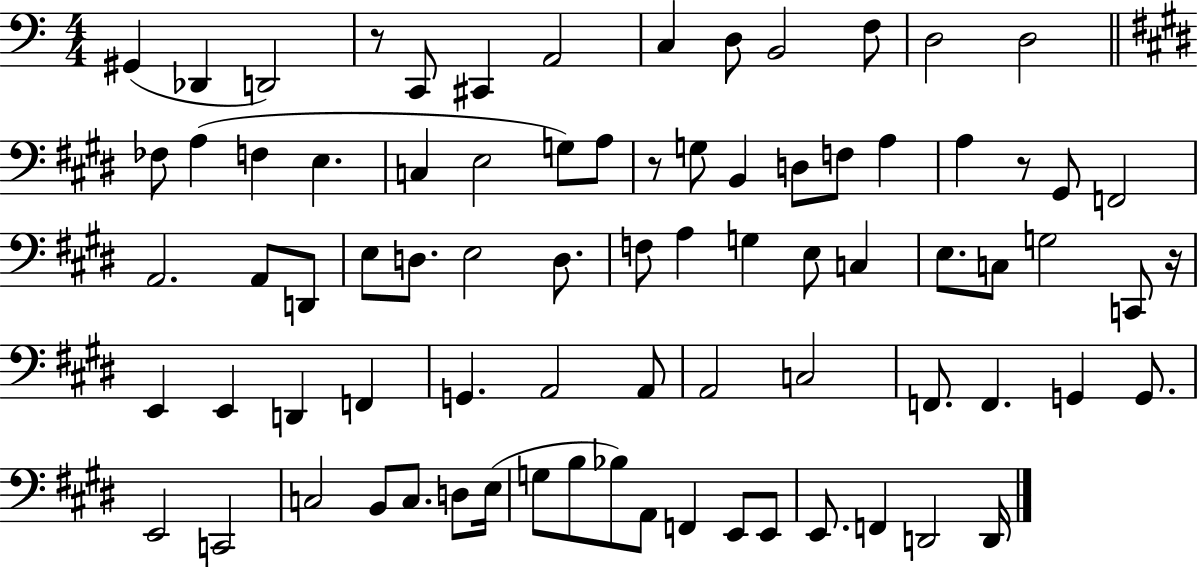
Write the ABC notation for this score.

X:1
T:
M:4/4
L:1/8
K:C clef=bass
(^G,,2 _D,,2 =D,,4) | z C,, ^C,,2 A,,4 | C,2 D, B,,4 F, | D,4 D,4 ||
K:E clef=bass
_F, (A,2 =F,2 E,3 | =C,2 E,4 =G,) A, | z =G, B,,2 =D, =F, A,2 | A,2 z G,, =F,,4 |
A,,6 A,, =D,, | E, =D,3/2 E,4 =D,3/2 | =F, A,2 =G,2 E, =C,2 | E,3/2 =C, =G,4 =C,, z/2 |
E,,2 E,,2 =D,,2 =F,,2 | =G,,3 A,,4 A,, | A,,4 =C,4 | =F,,3/2 =F,,3 =G,,2 =G,,3/2 |
E,,4 =C,,4 | =C,4 B,, =C,3/2 =D, (E,/2 | =G, B, _B,) A,, =F,,2 E,, E,, | E,,3/2 =F,,2 =D,,4 =D,,/2 |]